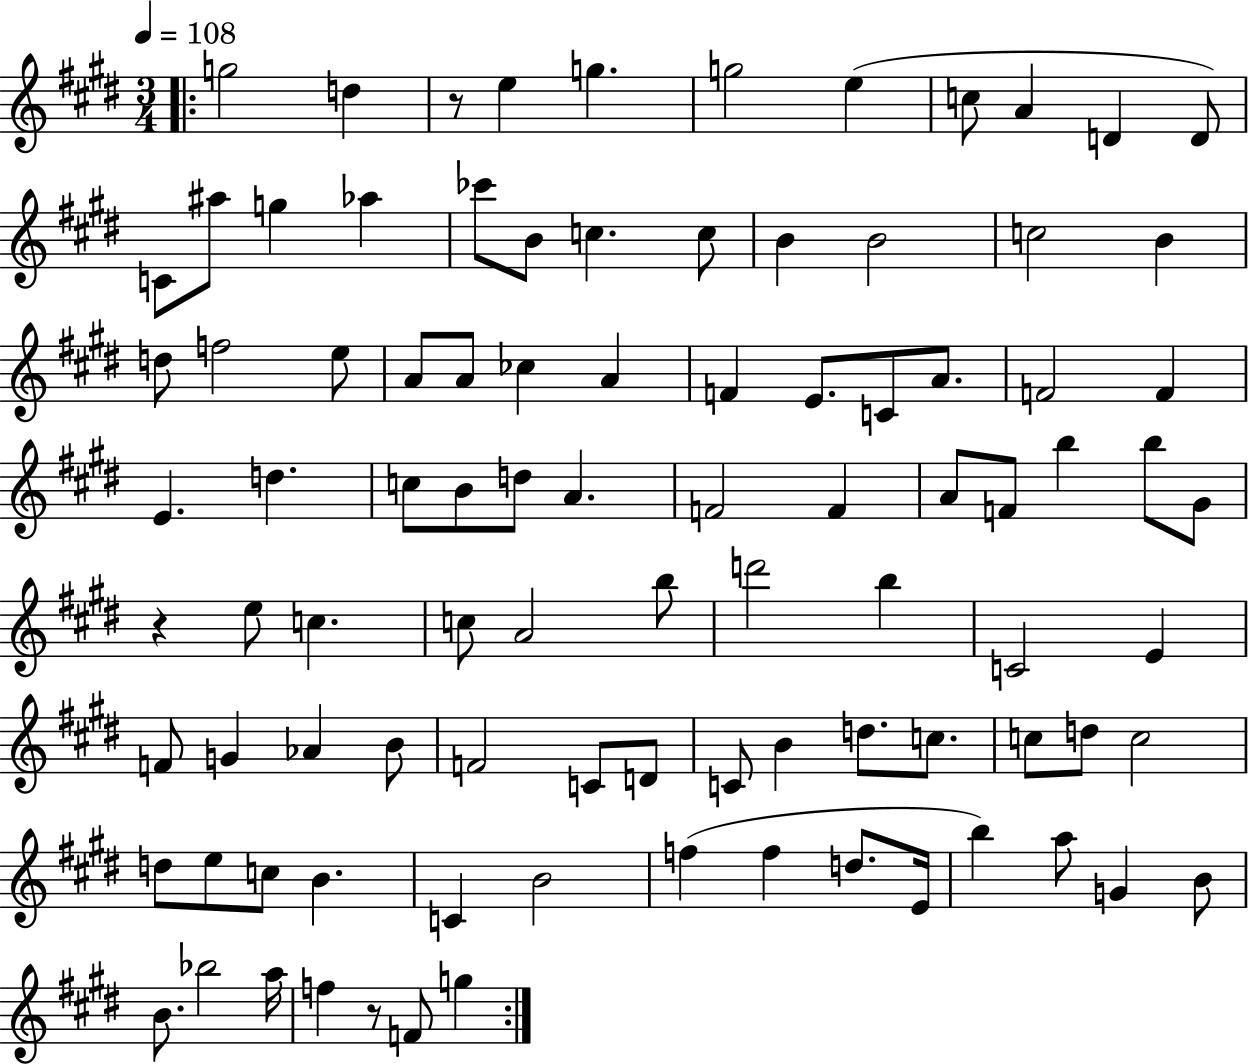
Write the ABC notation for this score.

X:1
T:
M:3/4
L:1/8
Q:1/4=108
K:E
|: =g4 =d2 | z e2 =g3 | =g4 (e2 | =c A2 =D2 =D) |
=C ^a =g2 _a2 | _c' B =c3 =c | B2 B4 | =c4 B2 |
=d =f4 e | A A _c2 A2 | =F2 E3/2 =C A3/2 | =F4 =F2 |
E3 =d3 | =c B =d A3 | =F4 =F2 | A =F b2 b G |
z2 e =c3 | =c A4 b | =d'4 b2 | =C4 E2 |
=F =G2 _A2 B | =F4 =C =D | =C B2 =d3/2 =c3/2 | =c =d =c4 |
=d e =c B3 | =C2 B4 | (=f2 =f2 =d3/2 E/2 | b2) a =G2 B |
B3/2 _b4 a/2 | =f2 z =F =g2 :|